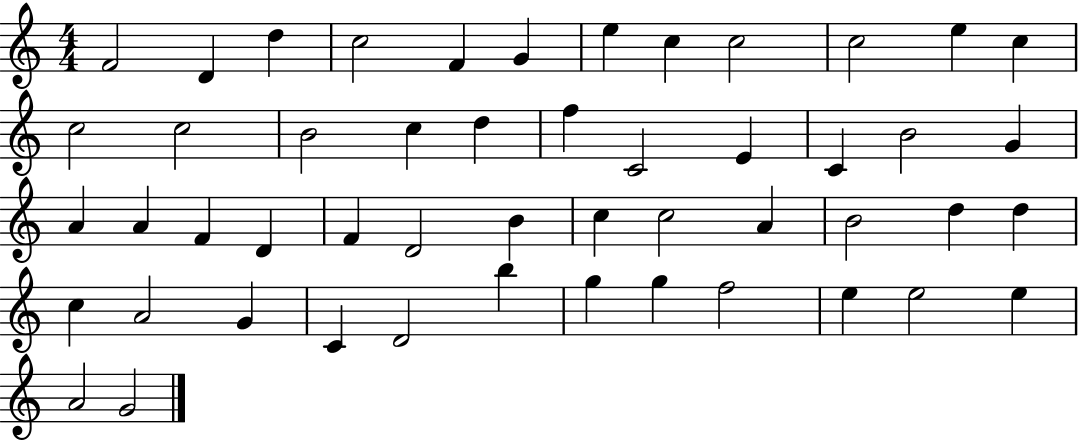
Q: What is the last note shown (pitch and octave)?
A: G4